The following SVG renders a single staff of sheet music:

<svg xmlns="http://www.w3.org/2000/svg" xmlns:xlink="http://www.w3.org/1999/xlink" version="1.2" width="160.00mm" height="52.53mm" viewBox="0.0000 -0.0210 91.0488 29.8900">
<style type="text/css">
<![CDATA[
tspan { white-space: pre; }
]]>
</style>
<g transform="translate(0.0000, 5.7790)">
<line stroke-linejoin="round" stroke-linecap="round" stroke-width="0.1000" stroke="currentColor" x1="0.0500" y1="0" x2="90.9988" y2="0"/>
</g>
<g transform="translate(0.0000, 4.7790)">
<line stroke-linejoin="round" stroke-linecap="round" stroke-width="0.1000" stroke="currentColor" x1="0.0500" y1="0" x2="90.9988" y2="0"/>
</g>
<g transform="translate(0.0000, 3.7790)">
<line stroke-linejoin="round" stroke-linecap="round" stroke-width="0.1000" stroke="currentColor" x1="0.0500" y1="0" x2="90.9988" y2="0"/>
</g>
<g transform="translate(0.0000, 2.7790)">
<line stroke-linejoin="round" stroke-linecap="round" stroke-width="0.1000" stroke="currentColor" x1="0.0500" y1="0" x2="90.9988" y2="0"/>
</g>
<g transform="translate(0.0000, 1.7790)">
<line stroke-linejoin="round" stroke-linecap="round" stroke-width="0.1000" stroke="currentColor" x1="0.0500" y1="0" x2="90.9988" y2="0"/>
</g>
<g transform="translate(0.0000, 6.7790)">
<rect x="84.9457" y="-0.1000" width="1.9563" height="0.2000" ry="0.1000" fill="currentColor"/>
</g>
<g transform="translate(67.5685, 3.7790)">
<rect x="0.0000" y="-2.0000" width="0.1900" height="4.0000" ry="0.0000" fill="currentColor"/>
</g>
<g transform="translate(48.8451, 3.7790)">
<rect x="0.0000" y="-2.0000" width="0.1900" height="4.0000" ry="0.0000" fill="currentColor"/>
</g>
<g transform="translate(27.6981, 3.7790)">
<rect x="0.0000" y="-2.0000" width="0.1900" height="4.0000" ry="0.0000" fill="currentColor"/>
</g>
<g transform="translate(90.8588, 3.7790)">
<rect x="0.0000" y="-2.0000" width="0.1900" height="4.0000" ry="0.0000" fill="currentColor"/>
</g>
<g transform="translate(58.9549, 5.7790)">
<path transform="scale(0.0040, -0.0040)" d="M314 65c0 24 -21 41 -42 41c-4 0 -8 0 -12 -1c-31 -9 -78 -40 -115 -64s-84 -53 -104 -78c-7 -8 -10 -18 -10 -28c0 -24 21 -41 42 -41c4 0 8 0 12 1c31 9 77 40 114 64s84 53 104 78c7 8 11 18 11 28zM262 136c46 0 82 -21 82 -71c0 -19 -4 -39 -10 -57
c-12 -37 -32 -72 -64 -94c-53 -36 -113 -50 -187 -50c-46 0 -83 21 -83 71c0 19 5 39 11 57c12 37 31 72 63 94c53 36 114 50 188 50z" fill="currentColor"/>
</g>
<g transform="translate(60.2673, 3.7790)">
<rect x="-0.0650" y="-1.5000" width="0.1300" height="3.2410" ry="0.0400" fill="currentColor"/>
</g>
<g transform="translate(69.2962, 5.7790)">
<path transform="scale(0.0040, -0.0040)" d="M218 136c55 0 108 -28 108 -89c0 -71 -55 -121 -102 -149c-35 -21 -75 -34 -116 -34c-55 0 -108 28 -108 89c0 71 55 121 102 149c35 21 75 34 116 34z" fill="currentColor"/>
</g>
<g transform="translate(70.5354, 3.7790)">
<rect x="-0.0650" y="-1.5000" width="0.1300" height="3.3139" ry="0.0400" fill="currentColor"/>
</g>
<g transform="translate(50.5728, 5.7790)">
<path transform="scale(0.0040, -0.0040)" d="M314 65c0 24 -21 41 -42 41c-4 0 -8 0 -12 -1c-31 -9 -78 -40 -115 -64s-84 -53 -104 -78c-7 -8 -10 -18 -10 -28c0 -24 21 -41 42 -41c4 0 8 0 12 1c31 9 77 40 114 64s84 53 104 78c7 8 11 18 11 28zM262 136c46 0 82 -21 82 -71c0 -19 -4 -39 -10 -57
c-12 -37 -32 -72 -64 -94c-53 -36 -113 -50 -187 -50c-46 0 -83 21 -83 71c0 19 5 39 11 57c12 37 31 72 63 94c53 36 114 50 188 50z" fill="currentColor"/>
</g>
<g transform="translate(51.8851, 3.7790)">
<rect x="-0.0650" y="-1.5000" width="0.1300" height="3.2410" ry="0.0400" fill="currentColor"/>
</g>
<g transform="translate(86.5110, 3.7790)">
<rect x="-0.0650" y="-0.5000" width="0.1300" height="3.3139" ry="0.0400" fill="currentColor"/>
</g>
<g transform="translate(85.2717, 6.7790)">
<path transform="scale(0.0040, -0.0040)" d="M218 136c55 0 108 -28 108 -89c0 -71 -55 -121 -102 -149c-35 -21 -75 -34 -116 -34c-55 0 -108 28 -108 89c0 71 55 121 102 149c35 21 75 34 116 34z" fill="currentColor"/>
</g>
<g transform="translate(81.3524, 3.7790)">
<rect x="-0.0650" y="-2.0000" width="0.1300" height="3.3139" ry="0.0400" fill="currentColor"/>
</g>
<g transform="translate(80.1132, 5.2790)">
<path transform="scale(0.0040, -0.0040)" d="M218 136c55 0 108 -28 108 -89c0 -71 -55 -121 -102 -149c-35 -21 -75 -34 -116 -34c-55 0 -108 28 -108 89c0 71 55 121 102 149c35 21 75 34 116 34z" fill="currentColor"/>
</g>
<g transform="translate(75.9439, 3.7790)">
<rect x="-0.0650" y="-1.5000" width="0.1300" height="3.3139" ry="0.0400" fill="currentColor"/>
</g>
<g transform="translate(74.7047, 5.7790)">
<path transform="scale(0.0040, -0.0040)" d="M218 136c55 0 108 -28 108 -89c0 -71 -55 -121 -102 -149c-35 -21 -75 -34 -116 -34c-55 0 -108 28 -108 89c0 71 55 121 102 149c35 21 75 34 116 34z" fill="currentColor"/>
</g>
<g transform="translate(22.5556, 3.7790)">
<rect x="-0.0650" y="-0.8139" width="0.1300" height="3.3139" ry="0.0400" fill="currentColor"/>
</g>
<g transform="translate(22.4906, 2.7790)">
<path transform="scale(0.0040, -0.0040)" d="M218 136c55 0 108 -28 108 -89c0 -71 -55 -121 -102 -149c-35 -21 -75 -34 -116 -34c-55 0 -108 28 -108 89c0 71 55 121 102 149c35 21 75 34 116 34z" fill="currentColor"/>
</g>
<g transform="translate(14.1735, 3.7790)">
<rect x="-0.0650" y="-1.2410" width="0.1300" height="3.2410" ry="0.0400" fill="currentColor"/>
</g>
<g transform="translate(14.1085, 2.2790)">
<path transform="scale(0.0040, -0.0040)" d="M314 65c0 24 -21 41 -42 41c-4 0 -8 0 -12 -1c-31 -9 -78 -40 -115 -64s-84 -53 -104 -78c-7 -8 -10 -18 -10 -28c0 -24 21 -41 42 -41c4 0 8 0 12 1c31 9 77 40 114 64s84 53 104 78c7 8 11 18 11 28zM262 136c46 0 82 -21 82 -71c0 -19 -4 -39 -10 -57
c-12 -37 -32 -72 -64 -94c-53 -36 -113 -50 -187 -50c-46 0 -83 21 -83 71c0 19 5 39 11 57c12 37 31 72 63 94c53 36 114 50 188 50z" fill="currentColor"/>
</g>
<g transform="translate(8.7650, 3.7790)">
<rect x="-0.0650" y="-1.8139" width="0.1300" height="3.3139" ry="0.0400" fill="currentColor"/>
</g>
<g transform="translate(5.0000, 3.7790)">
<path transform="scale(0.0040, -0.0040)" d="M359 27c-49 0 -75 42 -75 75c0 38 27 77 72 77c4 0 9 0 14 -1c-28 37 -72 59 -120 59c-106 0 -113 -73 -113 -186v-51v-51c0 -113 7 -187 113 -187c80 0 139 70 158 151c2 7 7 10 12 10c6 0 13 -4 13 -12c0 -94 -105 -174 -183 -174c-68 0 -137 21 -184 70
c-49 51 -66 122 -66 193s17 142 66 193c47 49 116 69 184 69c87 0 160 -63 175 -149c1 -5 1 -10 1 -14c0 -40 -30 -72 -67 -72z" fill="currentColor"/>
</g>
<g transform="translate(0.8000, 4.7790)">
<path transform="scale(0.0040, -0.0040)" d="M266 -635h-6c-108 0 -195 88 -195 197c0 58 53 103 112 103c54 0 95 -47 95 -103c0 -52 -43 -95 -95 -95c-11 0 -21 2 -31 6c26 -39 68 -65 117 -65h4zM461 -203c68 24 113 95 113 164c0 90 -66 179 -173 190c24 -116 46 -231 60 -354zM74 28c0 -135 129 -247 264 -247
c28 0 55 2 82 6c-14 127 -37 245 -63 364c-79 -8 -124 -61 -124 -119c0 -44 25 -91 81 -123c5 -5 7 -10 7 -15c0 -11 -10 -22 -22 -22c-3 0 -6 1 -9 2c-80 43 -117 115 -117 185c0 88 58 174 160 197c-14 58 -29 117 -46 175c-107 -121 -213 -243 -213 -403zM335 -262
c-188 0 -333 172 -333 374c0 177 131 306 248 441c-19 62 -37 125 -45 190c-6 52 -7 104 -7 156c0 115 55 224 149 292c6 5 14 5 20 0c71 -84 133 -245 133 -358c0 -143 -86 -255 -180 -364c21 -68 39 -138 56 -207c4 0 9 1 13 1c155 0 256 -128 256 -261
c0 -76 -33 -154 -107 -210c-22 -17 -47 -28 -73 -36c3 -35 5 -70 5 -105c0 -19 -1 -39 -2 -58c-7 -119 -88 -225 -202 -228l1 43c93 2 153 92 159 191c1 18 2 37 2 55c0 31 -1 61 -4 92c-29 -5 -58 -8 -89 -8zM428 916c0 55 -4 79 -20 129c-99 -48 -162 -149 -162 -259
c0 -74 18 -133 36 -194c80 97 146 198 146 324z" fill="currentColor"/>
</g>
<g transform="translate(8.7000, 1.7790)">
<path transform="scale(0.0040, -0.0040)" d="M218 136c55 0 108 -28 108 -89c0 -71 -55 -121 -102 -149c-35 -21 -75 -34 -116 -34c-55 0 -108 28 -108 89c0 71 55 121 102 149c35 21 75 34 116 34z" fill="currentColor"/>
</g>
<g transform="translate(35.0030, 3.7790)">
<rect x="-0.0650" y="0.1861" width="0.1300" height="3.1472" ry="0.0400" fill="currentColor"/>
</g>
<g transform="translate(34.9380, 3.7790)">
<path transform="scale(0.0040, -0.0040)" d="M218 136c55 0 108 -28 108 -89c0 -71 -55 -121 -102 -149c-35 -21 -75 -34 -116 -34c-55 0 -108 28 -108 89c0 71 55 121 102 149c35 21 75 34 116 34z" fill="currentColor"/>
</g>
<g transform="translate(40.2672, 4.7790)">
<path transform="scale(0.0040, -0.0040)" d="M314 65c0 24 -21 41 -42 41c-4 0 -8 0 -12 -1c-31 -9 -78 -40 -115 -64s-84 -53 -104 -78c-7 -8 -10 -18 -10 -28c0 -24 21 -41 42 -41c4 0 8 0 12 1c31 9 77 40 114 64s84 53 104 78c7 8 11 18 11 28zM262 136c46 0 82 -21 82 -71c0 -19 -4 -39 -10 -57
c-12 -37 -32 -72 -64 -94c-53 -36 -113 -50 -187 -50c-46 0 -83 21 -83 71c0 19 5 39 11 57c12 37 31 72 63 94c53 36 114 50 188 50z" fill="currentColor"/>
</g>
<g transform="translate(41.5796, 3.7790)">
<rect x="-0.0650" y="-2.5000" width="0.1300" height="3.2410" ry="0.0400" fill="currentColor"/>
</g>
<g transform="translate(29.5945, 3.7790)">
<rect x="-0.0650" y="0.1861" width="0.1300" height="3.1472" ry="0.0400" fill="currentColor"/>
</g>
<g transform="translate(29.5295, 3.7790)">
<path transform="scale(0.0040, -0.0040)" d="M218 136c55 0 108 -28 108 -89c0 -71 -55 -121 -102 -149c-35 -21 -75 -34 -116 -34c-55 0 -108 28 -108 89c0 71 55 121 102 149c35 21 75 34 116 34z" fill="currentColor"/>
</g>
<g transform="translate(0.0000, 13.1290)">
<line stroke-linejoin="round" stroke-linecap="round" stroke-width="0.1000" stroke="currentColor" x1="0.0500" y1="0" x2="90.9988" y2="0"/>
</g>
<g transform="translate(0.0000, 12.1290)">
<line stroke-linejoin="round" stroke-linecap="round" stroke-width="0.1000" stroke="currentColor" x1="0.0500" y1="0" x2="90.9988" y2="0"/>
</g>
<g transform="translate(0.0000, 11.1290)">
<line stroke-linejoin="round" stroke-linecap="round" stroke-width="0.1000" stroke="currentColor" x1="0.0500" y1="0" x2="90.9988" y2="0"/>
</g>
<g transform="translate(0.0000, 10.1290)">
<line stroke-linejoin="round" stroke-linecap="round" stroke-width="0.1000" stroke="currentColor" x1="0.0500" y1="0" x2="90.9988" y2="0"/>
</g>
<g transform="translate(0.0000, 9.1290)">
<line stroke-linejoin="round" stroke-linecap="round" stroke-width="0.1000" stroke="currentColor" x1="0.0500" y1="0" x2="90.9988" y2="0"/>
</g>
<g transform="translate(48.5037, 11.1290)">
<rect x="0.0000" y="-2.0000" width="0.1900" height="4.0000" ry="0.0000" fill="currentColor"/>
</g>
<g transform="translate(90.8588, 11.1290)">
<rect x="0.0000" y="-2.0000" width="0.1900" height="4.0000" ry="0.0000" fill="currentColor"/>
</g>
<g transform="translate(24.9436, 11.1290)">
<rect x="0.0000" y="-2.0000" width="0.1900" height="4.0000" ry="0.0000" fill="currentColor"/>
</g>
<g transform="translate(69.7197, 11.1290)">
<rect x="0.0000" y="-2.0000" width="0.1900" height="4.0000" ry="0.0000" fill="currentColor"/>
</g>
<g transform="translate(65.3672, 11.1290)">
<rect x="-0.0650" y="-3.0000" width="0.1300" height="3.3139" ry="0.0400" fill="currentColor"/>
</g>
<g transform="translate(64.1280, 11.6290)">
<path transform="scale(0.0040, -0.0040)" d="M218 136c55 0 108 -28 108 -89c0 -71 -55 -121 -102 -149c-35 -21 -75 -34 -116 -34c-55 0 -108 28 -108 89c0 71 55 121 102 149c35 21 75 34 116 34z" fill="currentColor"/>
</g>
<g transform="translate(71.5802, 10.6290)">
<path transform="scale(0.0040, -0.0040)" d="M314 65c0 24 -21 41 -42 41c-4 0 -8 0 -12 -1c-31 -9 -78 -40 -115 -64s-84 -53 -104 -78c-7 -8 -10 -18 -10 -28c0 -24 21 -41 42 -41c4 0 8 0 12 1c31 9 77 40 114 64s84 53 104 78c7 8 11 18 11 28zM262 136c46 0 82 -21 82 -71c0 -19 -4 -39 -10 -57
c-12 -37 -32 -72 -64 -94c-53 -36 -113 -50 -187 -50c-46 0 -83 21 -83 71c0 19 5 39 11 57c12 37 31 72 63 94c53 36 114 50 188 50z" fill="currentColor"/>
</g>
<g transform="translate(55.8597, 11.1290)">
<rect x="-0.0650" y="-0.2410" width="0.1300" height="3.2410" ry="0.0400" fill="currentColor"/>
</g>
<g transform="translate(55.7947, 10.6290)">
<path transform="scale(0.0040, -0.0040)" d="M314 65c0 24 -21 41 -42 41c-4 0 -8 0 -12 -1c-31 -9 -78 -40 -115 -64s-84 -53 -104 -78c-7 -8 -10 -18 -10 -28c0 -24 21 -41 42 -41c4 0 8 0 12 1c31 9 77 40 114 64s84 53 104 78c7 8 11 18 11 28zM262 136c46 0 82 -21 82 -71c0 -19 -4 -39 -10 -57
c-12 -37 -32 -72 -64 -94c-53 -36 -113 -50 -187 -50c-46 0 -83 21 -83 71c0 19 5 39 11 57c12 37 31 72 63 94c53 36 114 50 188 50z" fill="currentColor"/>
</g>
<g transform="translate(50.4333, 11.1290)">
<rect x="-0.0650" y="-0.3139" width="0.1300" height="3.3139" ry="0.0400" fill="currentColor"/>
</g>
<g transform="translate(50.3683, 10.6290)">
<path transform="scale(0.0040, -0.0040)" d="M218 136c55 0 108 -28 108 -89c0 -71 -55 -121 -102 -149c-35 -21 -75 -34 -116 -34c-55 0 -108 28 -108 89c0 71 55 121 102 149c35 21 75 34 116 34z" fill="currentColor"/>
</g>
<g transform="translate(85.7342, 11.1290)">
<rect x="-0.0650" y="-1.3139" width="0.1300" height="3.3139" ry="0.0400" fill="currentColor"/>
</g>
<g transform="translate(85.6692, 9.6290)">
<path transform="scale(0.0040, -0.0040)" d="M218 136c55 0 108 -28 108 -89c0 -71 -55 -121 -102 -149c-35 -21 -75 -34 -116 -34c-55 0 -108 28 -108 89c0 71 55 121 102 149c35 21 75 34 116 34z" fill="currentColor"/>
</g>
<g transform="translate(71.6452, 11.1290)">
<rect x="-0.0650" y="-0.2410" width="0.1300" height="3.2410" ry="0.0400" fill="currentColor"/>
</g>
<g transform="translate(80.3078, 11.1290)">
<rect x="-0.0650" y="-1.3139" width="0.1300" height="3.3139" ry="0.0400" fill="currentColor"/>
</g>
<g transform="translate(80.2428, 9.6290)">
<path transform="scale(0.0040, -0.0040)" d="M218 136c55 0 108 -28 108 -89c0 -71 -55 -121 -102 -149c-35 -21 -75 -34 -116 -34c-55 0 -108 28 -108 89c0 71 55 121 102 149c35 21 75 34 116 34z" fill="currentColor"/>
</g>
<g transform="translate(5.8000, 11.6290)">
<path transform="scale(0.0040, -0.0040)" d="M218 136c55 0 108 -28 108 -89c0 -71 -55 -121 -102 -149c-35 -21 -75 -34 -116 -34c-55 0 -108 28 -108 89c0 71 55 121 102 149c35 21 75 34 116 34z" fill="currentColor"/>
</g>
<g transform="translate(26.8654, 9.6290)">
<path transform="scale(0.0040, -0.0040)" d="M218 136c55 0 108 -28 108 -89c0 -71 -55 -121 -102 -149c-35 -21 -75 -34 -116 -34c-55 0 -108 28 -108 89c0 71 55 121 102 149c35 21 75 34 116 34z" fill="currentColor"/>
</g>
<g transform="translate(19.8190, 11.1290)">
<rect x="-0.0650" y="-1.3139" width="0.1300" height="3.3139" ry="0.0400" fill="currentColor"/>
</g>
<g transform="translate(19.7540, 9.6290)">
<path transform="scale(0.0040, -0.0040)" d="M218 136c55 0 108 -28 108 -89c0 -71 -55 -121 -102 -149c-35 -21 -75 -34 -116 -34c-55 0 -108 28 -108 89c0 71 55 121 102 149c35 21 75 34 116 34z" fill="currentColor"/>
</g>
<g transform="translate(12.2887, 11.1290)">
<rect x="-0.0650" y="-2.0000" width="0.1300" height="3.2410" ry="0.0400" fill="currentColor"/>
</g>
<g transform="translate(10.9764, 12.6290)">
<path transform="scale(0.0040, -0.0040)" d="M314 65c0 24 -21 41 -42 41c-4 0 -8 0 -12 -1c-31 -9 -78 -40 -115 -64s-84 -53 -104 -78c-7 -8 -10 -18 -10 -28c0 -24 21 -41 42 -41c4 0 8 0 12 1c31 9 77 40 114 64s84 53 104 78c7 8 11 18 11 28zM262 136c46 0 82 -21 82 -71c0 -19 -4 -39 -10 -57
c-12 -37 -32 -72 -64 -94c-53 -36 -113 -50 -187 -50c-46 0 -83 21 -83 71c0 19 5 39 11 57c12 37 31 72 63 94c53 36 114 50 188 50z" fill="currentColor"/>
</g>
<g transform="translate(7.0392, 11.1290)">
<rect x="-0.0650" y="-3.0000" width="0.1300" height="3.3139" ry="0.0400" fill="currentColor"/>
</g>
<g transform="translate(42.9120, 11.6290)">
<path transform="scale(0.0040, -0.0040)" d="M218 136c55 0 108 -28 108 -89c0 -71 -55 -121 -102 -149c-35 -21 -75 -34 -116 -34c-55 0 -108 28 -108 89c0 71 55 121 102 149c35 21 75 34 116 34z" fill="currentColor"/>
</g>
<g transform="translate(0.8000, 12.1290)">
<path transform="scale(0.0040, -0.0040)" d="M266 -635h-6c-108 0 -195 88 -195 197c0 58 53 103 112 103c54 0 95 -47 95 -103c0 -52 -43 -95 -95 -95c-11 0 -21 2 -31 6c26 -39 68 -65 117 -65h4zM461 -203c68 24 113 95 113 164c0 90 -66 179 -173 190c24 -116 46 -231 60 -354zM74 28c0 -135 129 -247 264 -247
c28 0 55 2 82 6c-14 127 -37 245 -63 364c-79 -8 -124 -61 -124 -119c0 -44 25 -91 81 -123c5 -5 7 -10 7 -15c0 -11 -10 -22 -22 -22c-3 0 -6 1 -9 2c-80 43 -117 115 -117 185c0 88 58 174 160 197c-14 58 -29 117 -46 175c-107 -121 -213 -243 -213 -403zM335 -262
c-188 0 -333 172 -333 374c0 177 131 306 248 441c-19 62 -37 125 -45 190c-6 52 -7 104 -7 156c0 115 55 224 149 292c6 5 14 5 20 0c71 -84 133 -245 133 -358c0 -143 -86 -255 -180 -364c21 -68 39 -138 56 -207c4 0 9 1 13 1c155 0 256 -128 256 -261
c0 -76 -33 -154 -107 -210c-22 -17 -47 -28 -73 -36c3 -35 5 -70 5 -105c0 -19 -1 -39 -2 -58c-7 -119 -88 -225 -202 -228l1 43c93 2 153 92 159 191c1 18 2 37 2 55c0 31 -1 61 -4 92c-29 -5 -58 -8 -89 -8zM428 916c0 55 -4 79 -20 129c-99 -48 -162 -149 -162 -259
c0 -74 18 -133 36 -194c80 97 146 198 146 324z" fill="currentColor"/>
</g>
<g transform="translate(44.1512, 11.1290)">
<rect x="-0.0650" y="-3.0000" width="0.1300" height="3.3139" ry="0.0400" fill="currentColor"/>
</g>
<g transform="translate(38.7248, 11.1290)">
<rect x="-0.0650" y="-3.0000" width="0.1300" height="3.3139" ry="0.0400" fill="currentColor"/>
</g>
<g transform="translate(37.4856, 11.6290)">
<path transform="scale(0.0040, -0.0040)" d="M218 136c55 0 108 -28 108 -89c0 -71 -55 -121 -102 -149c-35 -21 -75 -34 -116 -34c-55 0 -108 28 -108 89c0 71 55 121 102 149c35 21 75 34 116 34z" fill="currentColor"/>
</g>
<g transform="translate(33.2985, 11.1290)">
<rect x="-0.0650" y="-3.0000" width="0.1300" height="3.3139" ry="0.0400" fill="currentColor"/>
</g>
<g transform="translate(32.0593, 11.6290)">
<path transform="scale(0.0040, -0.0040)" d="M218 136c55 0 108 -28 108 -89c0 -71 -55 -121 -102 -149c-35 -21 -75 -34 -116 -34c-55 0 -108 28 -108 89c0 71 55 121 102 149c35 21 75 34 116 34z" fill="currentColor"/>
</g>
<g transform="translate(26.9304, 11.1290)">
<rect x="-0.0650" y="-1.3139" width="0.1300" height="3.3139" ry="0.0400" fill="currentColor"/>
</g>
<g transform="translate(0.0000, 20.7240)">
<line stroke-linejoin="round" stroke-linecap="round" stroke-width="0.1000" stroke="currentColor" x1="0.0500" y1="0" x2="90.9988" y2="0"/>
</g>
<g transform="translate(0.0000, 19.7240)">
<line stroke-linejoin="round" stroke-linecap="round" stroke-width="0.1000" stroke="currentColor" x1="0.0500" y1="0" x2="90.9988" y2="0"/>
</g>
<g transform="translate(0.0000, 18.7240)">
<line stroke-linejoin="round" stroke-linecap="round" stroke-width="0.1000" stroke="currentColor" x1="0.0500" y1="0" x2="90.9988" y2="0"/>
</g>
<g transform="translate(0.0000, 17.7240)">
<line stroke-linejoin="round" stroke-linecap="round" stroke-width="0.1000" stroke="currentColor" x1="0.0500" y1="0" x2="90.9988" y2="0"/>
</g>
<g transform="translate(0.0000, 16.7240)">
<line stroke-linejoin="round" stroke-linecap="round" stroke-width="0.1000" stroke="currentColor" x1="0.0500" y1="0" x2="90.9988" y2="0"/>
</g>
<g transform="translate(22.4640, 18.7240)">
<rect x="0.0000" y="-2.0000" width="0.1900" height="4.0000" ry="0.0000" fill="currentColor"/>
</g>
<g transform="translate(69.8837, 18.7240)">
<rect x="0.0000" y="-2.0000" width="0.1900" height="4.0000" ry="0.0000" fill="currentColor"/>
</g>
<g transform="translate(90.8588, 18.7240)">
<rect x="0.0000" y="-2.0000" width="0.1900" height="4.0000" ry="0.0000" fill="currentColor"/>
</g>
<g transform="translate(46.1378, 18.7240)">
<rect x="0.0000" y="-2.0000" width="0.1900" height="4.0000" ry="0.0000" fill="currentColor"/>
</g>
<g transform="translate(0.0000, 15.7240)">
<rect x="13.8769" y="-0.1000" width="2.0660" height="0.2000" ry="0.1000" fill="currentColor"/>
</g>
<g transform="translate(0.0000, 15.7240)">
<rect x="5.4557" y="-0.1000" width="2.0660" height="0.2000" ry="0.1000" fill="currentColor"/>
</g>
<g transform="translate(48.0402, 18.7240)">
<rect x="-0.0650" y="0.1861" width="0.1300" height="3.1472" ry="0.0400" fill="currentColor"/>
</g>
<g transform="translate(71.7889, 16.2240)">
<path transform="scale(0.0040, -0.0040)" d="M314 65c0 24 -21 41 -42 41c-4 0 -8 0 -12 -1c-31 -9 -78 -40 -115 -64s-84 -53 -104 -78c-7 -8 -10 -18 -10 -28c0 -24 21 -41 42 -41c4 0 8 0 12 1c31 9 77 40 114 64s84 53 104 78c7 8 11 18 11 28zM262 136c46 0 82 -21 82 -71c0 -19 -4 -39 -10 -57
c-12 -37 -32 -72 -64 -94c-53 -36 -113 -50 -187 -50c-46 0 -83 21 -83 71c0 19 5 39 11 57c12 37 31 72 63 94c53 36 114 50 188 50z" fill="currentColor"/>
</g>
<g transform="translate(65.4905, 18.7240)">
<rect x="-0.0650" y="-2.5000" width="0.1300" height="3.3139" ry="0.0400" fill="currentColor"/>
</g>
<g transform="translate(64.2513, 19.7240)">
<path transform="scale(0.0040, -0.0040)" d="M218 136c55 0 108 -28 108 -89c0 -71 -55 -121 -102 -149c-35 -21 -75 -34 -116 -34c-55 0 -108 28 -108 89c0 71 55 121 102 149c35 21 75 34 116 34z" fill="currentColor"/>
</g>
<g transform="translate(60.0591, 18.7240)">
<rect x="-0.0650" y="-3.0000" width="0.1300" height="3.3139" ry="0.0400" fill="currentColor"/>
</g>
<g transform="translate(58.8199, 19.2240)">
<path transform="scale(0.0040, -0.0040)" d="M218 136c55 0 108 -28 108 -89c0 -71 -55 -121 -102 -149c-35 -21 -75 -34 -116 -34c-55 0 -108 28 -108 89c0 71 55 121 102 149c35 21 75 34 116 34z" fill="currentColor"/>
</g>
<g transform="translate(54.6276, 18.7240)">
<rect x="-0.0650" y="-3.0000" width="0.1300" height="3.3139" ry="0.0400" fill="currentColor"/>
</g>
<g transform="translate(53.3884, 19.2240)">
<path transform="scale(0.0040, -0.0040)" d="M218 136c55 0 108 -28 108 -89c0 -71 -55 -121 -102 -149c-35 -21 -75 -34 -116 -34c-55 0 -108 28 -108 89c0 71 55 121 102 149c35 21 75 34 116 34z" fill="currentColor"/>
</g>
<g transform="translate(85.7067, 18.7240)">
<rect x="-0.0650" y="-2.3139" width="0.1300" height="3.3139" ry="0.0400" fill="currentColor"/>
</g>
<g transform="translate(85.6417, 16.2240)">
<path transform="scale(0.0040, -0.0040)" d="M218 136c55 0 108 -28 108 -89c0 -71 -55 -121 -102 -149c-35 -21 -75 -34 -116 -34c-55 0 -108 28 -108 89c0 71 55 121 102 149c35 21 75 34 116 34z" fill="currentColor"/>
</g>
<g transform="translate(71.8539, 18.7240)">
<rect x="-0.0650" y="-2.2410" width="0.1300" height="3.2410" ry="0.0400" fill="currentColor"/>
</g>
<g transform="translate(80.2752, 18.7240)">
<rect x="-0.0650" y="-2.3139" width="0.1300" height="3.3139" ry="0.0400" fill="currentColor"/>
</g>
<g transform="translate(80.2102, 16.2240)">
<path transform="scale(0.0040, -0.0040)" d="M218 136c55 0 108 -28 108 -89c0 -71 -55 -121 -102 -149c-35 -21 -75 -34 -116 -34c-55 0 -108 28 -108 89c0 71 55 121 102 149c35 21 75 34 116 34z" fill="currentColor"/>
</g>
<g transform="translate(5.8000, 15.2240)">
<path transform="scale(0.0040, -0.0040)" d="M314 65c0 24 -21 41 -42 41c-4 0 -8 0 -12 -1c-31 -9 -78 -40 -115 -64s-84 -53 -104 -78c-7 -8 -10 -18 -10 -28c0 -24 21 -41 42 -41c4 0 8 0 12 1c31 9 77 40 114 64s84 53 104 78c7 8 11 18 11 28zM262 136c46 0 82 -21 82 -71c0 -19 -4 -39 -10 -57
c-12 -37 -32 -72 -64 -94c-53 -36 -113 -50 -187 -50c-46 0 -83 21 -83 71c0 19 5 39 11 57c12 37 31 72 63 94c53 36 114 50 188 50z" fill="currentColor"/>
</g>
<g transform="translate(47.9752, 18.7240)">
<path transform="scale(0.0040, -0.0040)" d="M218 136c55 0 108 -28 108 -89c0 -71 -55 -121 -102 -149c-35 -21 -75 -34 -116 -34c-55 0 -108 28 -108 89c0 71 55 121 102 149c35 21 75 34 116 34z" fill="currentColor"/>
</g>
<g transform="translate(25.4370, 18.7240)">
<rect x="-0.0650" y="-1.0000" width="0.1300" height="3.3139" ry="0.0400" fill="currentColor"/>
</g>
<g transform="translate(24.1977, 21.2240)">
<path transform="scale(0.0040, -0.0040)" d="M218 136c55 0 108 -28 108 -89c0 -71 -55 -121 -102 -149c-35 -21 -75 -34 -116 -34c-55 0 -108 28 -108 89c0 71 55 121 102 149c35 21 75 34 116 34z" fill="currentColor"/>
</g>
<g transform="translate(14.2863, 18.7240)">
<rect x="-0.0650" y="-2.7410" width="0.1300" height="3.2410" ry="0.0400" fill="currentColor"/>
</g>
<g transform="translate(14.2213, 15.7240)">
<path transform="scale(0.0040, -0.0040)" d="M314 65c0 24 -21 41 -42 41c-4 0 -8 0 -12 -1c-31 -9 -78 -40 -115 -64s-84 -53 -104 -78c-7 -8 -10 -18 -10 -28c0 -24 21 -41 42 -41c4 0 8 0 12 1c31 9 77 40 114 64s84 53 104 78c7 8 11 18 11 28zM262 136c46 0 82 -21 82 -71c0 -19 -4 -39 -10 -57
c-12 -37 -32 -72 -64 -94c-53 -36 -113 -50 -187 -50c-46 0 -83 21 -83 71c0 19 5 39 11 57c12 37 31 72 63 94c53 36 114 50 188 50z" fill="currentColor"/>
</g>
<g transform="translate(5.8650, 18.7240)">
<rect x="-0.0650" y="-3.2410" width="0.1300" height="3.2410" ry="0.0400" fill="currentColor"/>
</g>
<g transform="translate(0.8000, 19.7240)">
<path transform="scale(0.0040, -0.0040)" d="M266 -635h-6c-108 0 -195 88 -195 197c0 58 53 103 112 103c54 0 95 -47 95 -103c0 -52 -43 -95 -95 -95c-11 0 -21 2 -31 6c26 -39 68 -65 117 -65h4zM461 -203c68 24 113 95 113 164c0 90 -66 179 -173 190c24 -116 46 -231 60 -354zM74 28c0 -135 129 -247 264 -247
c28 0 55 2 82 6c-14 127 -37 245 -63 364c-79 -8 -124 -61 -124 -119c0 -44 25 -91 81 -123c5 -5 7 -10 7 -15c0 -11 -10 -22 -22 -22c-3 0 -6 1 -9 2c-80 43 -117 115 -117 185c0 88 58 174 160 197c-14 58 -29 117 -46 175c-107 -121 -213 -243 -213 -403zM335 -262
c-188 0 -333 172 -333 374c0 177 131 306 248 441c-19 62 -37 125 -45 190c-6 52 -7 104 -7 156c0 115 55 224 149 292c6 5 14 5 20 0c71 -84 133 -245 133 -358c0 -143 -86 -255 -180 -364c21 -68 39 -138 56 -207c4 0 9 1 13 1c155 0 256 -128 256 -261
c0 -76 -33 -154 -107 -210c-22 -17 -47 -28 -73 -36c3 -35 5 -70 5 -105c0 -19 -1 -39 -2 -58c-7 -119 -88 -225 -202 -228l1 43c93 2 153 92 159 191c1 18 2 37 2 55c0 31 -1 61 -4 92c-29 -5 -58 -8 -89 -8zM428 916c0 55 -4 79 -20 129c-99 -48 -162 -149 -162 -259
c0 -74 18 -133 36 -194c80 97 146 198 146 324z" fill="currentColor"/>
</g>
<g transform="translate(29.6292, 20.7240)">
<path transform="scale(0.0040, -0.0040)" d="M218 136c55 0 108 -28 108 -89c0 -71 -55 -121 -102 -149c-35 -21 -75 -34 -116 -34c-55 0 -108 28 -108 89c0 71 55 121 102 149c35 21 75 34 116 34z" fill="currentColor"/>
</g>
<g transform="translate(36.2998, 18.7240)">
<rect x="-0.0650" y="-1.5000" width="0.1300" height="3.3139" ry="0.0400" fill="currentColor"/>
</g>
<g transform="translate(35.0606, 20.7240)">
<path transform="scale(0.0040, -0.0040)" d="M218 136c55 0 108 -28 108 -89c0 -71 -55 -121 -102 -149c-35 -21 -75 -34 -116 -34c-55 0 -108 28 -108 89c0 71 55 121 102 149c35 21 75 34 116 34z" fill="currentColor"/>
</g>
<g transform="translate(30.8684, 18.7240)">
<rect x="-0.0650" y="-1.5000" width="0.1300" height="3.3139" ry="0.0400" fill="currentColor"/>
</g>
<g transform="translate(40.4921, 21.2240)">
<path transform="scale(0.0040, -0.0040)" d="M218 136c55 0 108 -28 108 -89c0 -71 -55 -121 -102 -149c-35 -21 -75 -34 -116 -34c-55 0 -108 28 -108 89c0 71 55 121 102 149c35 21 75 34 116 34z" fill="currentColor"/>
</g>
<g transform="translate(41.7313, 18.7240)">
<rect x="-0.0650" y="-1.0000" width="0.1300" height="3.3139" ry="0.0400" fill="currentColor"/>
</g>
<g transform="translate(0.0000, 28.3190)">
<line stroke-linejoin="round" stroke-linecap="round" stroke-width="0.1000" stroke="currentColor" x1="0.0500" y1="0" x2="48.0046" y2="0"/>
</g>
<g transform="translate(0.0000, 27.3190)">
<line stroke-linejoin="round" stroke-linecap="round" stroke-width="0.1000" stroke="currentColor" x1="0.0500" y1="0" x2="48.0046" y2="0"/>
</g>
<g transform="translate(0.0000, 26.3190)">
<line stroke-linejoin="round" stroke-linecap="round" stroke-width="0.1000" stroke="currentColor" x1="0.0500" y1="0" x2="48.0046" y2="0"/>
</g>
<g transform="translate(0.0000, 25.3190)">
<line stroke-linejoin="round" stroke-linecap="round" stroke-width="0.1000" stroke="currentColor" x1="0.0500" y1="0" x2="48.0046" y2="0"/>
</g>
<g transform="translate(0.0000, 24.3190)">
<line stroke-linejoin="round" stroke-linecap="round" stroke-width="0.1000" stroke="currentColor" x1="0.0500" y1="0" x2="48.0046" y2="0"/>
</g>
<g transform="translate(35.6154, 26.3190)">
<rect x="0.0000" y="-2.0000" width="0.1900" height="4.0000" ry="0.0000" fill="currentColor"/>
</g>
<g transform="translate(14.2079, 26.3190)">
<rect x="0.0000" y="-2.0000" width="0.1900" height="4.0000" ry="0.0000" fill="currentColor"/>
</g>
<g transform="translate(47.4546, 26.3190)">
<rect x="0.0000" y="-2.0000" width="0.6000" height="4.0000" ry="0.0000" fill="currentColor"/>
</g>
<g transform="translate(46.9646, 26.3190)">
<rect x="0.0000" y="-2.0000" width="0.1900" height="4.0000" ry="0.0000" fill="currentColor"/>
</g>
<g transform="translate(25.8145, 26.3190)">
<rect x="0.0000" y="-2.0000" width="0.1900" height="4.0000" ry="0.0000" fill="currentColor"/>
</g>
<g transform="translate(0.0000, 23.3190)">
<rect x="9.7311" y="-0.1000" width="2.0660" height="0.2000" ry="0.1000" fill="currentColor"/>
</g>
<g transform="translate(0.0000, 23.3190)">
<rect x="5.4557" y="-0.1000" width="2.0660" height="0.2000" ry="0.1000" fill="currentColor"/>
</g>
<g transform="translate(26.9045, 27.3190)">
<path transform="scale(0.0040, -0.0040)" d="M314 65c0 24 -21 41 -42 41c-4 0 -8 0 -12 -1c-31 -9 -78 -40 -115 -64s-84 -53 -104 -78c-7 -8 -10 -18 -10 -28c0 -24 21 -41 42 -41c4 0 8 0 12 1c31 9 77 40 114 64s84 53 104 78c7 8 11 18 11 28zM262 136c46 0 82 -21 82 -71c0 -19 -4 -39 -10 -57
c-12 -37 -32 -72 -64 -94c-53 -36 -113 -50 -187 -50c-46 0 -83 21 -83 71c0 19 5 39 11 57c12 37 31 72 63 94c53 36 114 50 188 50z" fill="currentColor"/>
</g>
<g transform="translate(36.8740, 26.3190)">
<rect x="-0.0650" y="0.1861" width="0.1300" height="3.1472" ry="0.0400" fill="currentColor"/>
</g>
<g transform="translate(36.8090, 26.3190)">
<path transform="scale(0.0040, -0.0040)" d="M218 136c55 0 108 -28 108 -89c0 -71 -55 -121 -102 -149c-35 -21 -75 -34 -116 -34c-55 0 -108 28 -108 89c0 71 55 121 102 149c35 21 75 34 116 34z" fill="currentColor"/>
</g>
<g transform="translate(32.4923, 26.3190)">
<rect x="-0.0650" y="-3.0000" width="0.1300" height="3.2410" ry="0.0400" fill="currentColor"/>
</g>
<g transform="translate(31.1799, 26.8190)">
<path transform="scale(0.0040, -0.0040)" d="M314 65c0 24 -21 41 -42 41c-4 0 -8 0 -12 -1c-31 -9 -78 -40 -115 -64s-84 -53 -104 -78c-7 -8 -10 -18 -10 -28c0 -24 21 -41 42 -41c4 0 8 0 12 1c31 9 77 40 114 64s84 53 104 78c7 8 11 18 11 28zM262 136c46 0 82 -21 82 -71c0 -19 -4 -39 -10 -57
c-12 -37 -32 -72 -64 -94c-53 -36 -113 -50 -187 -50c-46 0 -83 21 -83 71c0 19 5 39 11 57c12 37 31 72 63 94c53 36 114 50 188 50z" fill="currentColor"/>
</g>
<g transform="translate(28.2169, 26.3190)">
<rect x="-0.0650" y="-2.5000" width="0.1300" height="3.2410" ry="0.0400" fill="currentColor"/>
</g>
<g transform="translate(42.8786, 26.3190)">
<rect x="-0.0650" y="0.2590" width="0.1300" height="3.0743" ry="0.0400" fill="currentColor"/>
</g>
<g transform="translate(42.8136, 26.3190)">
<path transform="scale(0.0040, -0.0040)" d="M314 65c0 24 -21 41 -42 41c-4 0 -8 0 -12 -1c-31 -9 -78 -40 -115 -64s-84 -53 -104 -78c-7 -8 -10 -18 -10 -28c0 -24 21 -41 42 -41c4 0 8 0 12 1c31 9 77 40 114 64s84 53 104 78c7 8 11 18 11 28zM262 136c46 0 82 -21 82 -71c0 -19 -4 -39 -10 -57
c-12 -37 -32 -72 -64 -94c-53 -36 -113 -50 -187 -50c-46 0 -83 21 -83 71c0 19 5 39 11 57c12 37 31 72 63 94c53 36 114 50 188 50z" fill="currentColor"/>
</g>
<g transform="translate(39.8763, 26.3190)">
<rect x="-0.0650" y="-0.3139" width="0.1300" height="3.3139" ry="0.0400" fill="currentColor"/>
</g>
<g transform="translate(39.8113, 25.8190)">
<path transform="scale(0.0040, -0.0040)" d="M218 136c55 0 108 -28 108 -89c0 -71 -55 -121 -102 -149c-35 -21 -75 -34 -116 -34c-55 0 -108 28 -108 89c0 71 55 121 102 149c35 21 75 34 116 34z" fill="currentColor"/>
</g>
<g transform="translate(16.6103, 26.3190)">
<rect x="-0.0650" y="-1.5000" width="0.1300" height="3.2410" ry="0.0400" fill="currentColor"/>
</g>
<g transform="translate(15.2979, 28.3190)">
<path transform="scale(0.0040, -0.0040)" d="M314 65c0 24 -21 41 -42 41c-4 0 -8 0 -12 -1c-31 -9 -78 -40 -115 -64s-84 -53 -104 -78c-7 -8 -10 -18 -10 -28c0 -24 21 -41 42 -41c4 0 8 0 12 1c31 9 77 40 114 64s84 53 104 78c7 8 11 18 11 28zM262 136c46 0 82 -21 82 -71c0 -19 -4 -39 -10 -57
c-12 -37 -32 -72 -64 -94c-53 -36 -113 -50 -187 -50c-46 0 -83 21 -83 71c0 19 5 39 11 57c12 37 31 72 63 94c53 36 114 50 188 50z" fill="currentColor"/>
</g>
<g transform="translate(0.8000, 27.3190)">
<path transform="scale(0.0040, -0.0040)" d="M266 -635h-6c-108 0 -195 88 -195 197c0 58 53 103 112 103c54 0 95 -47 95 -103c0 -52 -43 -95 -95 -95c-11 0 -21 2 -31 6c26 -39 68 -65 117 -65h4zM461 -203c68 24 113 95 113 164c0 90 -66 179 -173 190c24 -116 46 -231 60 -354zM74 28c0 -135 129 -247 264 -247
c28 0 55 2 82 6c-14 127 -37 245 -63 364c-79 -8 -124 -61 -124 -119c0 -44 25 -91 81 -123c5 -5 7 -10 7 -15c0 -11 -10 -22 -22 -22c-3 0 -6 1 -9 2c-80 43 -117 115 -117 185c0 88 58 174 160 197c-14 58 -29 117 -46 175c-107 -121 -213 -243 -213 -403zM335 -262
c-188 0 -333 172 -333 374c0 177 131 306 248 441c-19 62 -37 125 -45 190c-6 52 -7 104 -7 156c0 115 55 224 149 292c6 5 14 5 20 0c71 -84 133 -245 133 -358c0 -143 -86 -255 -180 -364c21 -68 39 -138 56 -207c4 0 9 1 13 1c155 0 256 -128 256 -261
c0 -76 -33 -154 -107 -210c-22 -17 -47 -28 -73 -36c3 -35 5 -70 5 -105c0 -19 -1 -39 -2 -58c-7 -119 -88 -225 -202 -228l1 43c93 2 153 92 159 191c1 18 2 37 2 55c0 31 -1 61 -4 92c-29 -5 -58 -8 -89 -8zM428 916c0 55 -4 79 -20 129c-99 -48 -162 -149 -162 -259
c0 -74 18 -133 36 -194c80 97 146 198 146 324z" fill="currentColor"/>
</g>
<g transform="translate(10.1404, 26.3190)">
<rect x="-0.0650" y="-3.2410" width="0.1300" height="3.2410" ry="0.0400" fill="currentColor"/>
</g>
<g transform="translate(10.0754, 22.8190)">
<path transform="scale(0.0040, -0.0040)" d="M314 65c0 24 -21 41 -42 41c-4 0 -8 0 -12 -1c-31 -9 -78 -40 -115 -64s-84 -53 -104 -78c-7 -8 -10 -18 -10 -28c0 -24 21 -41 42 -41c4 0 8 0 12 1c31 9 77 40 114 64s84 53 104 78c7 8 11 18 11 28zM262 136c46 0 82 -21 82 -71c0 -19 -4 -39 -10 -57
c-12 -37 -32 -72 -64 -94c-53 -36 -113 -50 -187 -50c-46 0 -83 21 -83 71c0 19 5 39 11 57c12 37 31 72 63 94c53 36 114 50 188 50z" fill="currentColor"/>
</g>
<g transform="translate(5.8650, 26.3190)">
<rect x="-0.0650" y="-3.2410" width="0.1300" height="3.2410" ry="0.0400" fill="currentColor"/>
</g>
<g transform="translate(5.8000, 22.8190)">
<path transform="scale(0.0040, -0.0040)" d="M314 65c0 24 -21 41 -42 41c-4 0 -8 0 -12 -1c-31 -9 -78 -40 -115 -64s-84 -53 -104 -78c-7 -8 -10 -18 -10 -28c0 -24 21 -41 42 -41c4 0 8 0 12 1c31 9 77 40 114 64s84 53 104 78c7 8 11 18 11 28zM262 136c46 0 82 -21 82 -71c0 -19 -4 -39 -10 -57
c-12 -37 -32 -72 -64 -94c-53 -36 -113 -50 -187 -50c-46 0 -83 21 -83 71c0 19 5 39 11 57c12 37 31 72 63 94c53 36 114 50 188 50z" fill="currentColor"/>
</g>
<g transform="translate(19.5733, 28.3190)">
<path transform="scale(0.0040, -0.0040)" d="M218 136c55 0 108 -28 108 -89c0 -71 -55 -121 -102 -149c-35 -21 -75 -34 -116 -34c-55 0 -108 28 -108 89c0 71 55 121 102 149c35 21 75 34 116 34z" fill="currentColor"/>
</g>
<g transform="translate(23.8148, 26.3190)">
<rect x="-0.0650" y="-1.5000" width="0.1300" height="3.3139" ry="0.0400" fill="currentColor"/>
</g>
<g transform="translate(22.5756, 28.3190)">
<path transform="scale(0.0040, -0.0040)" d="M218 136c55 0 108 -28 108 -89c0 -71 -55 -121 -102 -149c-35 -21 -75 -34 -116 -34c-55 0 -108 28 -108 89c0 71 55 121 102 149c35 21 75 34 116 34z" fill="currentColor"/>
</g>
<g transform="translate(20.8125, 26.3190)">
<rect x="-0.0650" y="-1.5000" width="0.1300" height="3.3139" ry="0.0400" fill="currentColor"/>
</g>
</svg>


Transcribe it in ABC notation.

X:1
T:
M:C
L:1/8
K:C
f2 e4 d2 | B2 B2 G4 | E4 E4 | E2 E2 F2 C2 |
A2 F4 e2 | e2 A2 A2 A2 | c2 c4 A2 | c4 e2 e2 |
b4 a4 | D2 E2 E2 D2 | B2 A2 A2 G2 | g4 g2 g2 |
b4 b4 | E4 E2 E2 | G4 A4 | B2 c2 B4 |]